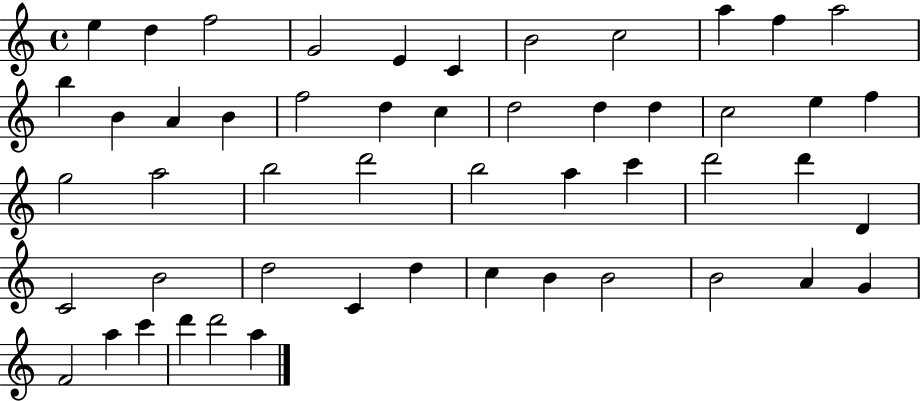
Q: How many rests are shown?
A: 0